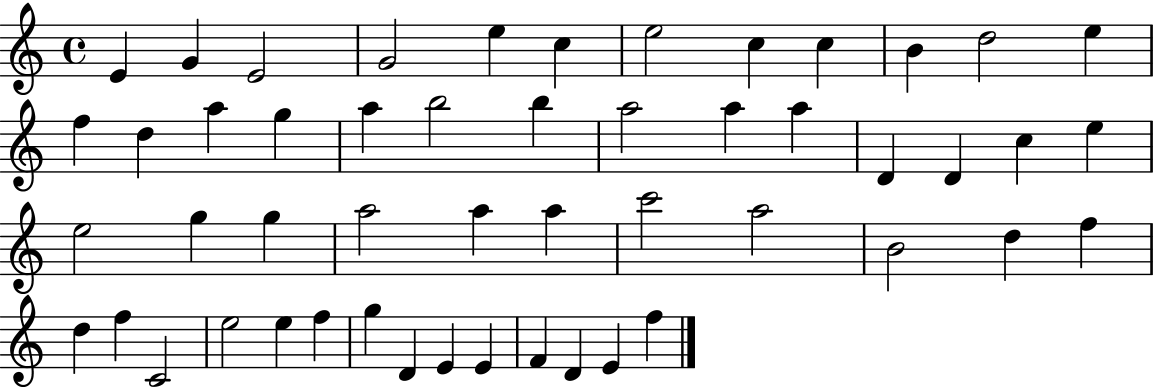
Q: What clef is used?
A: treble